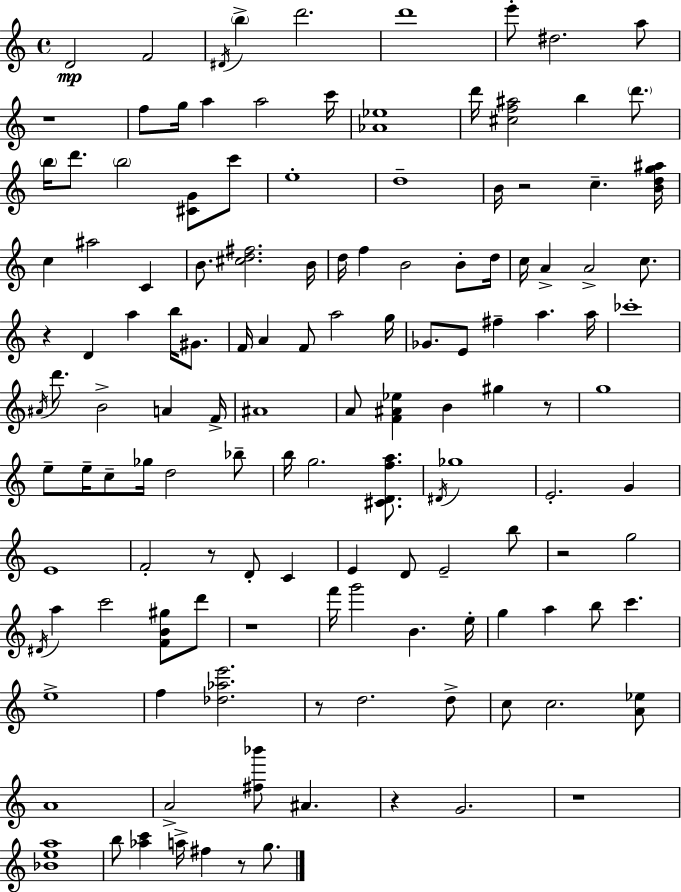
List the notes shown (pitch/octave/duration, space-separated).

D4/h F4/h {D#4/s} B5/q D6/h. D6/w E6/e D#5/h. A5/e R/w F5/e G5/s A5/q A5/h C6/s [Ab4,Eb5]/w D6/s [C#5,F5,A#5]/h B5/q D6/e. B5/s D6/e. B5/h [C#4,G4]/e C6/e E5/w D5/w B4/s R/h C5/q. [B4,D5,G5,A#5]/s C5/q A#5/h C4/q B4/e. [C#5,D5,F#5]/h. B4/s D5/s F5/q B4/h B4/e D5/s C5/s A4/q A4/h C5/e. R/q D4/q A5/q B5/s G#4/e. F4/s A4/q F4/e A5/h G5/s Gb4/e. E4/e F#5/q A5/q. A5/s Cb6/w {A#4/s} D6/e. B4/h A4/q F4/s A#4/w A4/e [F4,A#4,Eb5]/q B4/q G#5/q R/e G5/w E5/e E5/s C5/e Gb5/s D5/h Bb5/e B5/s G5/h. [C#4,D4,F5,A5]/e. {D#4/s} Gb5/w E4/h. G4/q E4/w F4/h R/e D4/e C4/q E4/q D4/e E4/h B5/e R/h G5/h {D#4/s} A5/q C6/h [F4,B4,G#5]/e D6/e R/w F6/s G6/h B4/q. E5/s G5/q A5/q B5/e C6/q. E5/w F5/q [Db5,Ab5,E6]/h. R/e D5/h. D5/e C5/e C5/h. [A4,Eb5]/e A4/w A4/h [F#5,Bb6]/e A#4/q. R/q G4/h. R/w [Bb4,E5,A5]/w B5/e [Ab5,C6]/q A5/s F#5/q R/e G5/e.